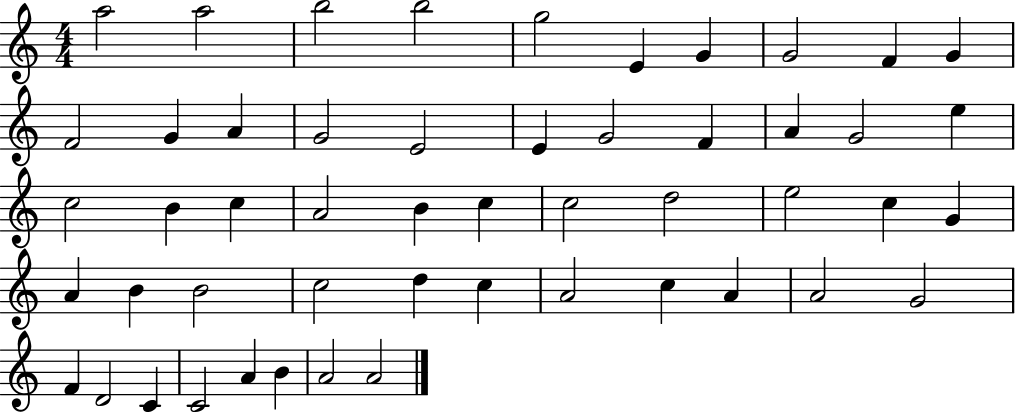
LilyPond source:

{
  \clef treble
  \numericTimeSignature
  \time 4/4
  \key c \major
  a''2 a''2 | b''2 b''2 | g''2 e'4 g'4 | g'2 f'4 g'4 | \break f'2 g'4 a'4 | g'2 e'2 | e'4 g'2 f'4 | a'4 g'2 e''4 | \break c''2 b'4 c''4 | a'2 b'4 c''4 | c''2 d''2 | e''2 c''4 g'4 | \break a'4 b'4 b'2 | c''2 d''4 c''4 | a'2 c''4 a'4 | a'2 g'2 | \break f'4 d'2 c'4 | c'2 a'4 b'4 | a'2 a'2 | \bar "|."
}